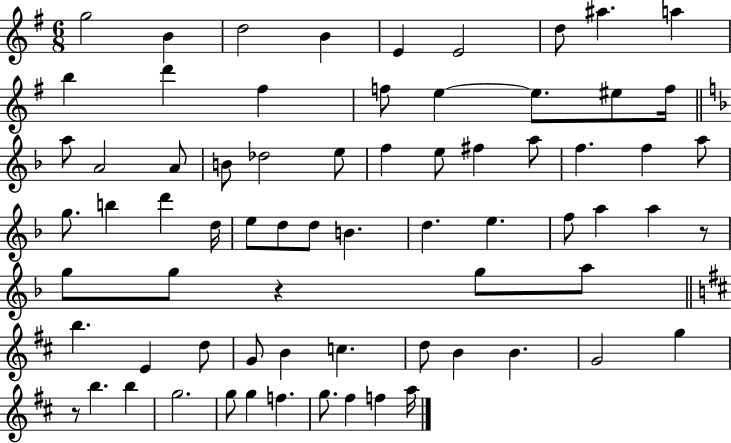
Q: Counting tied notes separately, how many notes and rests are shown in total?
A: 71